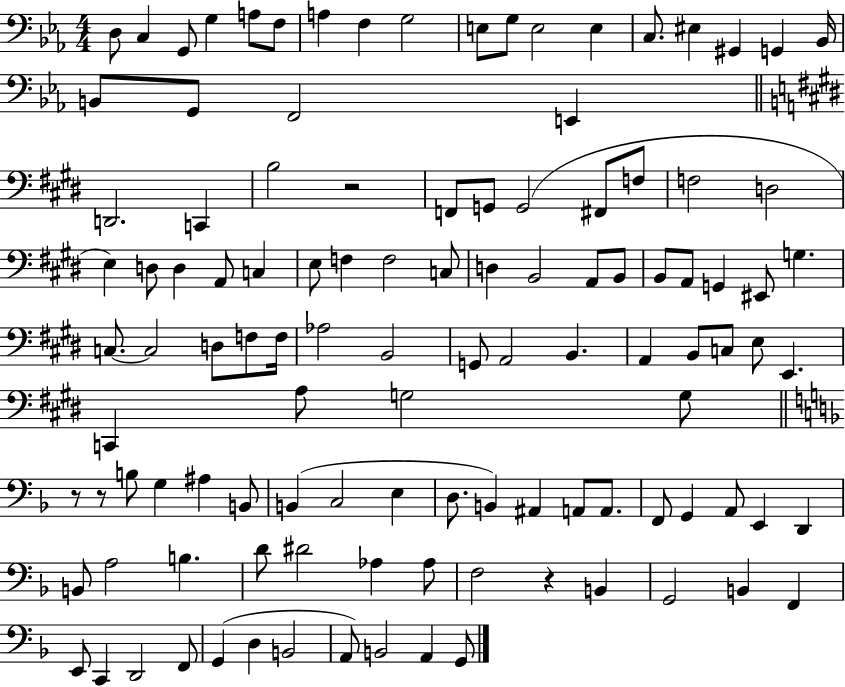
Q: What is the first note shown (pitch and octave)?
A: D3